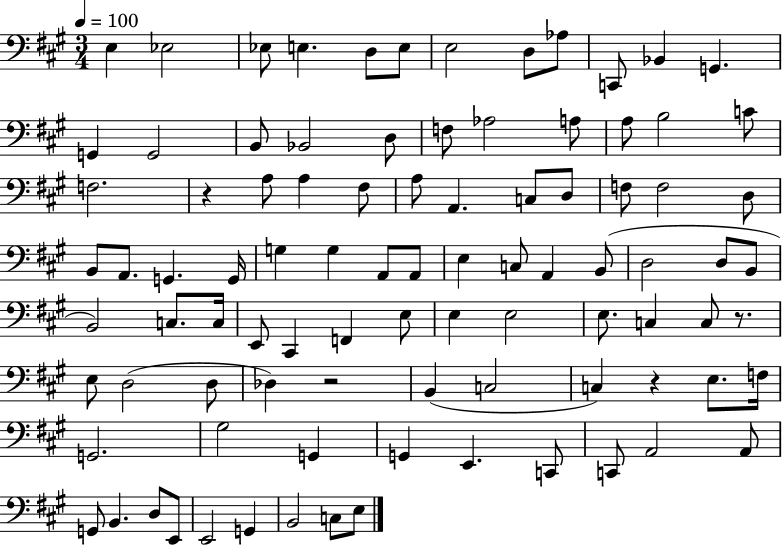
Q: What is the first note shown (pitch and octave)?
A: E3